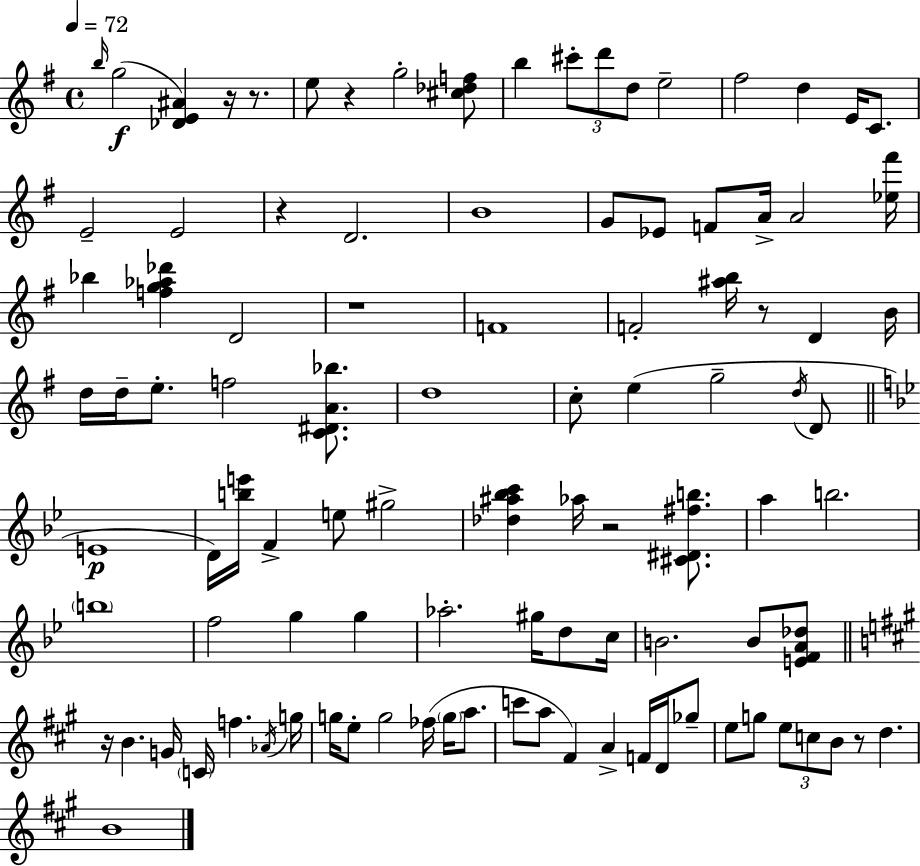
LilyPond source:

{
  \clef treble
  \time 4/4
  \defaultTimeSignature
  \key g \major
  \tempo 4 = 72
  \grace { b''16 }(\f g''2 <des' e' ais'>4) r16 r8. | e''8 r4 g''2-. <cis'' des'' f''>8 | b''4 \tuplet 3/2 { cis'''8-. d'''8 d''8 } e''2-- | fis''2 d''4 e'16 c'8. | \break e'2-- e'2 | r4 d'2. | b'1 | g'8 ees'8 f'8 a'16-> a'2 <ees'' fis'''>16 | \break bes''4 <f'' g'' aes'' des'''>4 d'2 | r1 | f'1 | f'2-. <ais'' b''>16 r8 d'4 b'16 | \break d''16 d''16-- e''8.-. f''2 <c' dis' a' bes''>8. | d''1 | c''8-. e''4( g''2-- \acciaccatura { d''16 } d'8 | \bar "||" \break \key bes \major e'1\p | d'16) <b'' e'''>16 f'4-> e''8 gis''2-> | <des'' ais'' bes'' c'''>4 aes''16 r2 <cis' dis' fis'' b''>8. | a''4 b''2. | \break \parenthesize b''1 | f''2 g''4 g''4 | aes''2.-. gis''16 d''8 c''16 | b'2. b'8 <e' f' a' des''>8 | \break \bar "||" \break \key a \major r16 b'4. g'16 \parenthesize c'16 f''4. \acciaccatura { aes'16 } g''16 | g''16 e''8-. g''2 fes''16( \parenthesize g''16 a''8. | c'''8 a''8 fis'4) a'4-> f'16 d'16 ges''8-- | e''8 g''8 \tuplet 3/2 { e''8 c''8 b'8 } r8 d''4. | \break b'1 | \bar "|."
}